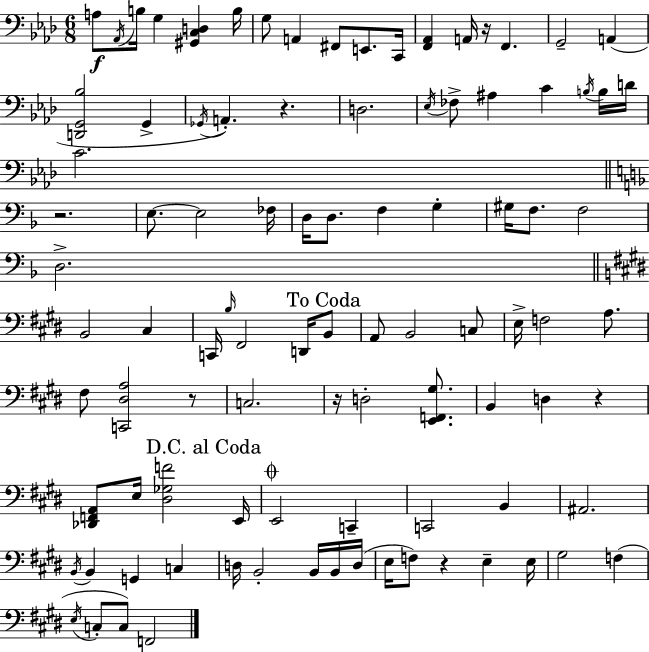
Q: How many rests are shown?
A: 7